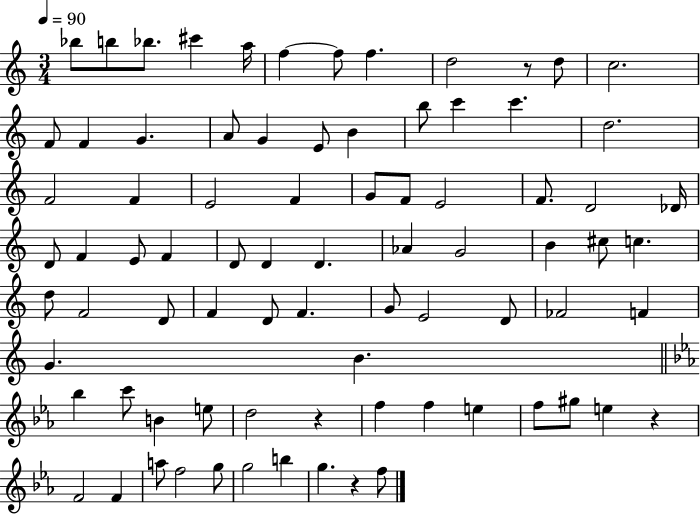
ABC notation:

X:1
T:
M:3/4
L:1/8
Q:1/4=90
K:C
_b =b _b3/2 ^c'2 a/2 | f2- f f3 | d4 z d | c6 |
F F2 G3 | A G2 E B2 | b c'2 c'3 | d6 |
F4 F2 | E4 F2 | G F E4 | F3/2 D4 _D/2 |
D F2 E F2 | D D2 D3 | _A2 G4 | B2 ^c =c3 |
d F4 D | F2 D F3 | G E4 D | _F4 =F2 |
G3 B3 ||
K:Cm
b2 c' =B2 =e | d4 z2 | f2 f2 =e2 | f ^g =e2 z2 |
F4 F2 | =a f4 g | g4 =b2 | g3 z2 f |]